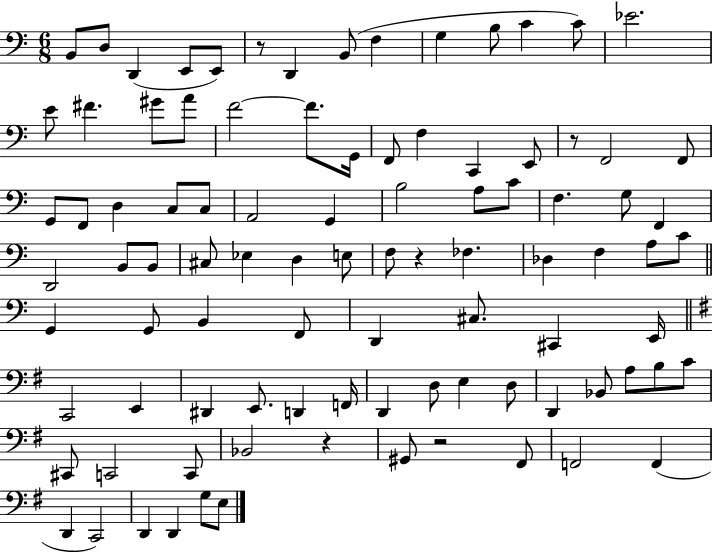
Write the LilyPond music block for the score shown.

{
  \clef bass
  \numericTimeSignature
  \time 6/8
  \key c \major
  b,8 d8 d,4( e,8 e,8) | r8 d,4 b,8( f4 | g4 b8 c'4 c'8) | ees'2. | \break e'8 fis'4. gis'8 a'8 | f'2~ f'8. g,16 | f,8 f4 c,4 e,8 | r8 f,2 f,8 | \break g,8 f,8 d4 c8 c8 | a,2 g,4 | b2 a8 c'8 | f4. g8 f,4 | \break d,2 b,8 b,8 | cis8 ees4 d4 e8 | f8 r4 fes4. | des4 f4 a8 c'8 | \break \bar "||" \break \key c \major g,4 g,8 b,4 f,8 | d,4 cis8. cis,4 e,16 | \bar "||" \break \key e \minor c,2 e,4 | dis,4 e,8. d,4 f,16 | d,4 d8 e4 d8 | d,4 bes,8 a8 b8 c'8 | \break cis,8 c,2 c,8 | bes,2 r4 | gis,8 r2 fis,8 | f,2 f,4( | \break d,4 c,2) | d,4 d,4 g8 e8 | \bar "|."
}